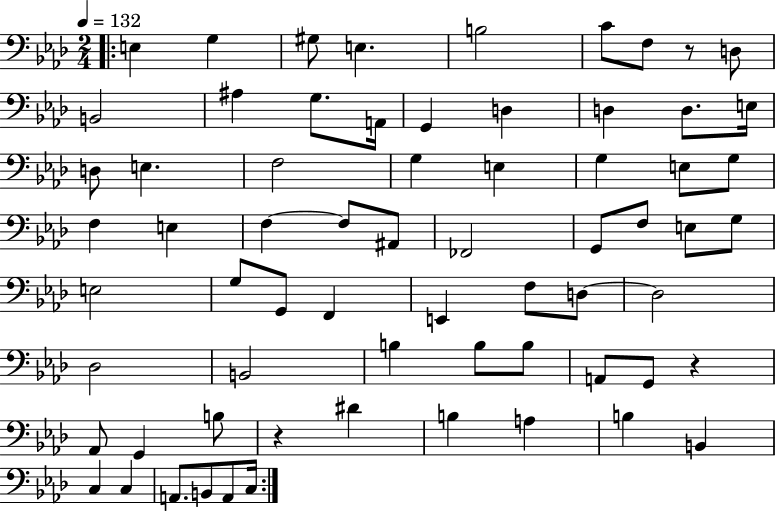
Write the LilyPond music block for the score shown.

{
  \clef bass
  \numericTimeSignature
  \time 2/4
  \key aes \major
  \tempo 4 = 132
  \repeat volta 2 { \bar ".|:" e4 g4 | gis8 e4. | b2 | c'8 f8 r8 d8 | \break b,2 | ais4 g8. a,16 | g,4 d4 | d4 d8. e16 | \break d8 e4. | f2 | g4 e4 | g4 e8 g8 | \break f4 e4 | f4~ f8 ais,8 | fes,2 | g,8 f8 e8 g8 | \break e2 | g8 g,8 f,4 | e,4 f8 d8~ | d2 | \break des2 | b,2 | b4 b8 b8 | a,8 g,8 r4 | \break aes,8 g,4 b8 | r4 dis'4 | b4 a4 | b4 b,4 | \break c4 c4 | a,8. b,8 a,8 c16 | }
}